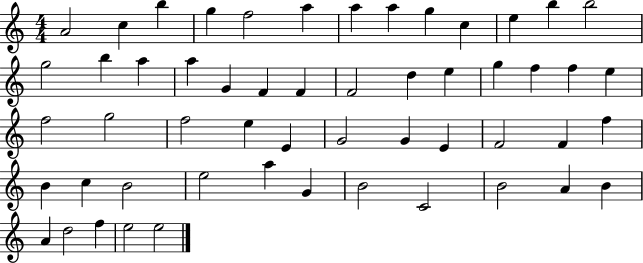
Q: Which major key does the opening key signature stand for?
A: C major